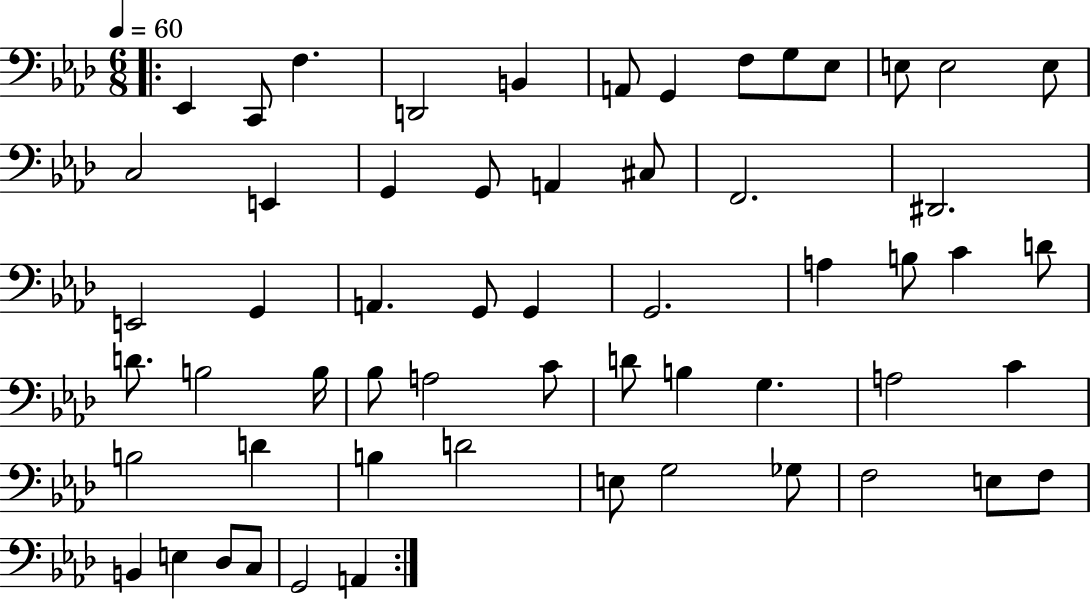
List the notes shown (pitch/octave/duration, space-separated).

Eb2/q C2/e F3/q. D2/h B2/q A2/e G2/q F3/e G3/e Eb3/e E3/e E3/h E3/e C3/h E2/q G2/q G2/e A2/q C#3/e F2/h. D#2/h. E2/h G2/q A2/q. G2/e G2/q G2/h. A3/q B3/e C4/q D4/e D4/e. B3/h B3/s Bb3/e A3/h C4/e D4/e B3/q G3/q. A3/h C4/q B3/h D4/q B3/q D4/h E3/e G3/h Gb3/e F3/h E3/e F3/e B2/q E3/q Db3/e C3/e G2/h A2/q